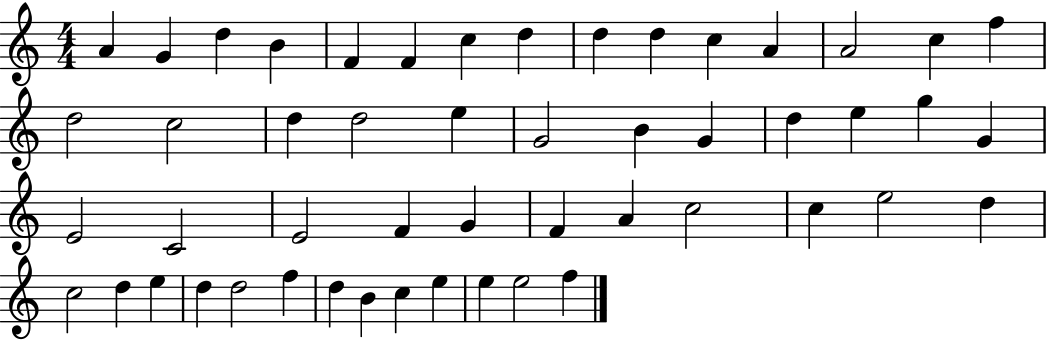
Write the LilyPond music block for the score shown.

{
  \clef treble
  \numericTimeSignature
  \time 4/4
  \key c \major
  a'4 g'4 d''4 b'4 | f'4 f'4 c''4 d''4 | d''4 d''4 c''4 a'4 | a'2 c''4 f''4 | \break d''2 c''2 | d''4 d''2 e''4 | g'2 b'4 g'4 | d''4 e''4 g''4 g'4 | \break e'2 c'2 | e'2 f'4 g'4 | f'4 a'4 c''2 | c''4 e''2 d''4 | \break c''2 d''4 e''4 | d''4 d''2 f''4 | d''4 b'4 c''4 e''4 | e''4 e''2 f''4 | \break \bar "|."
}